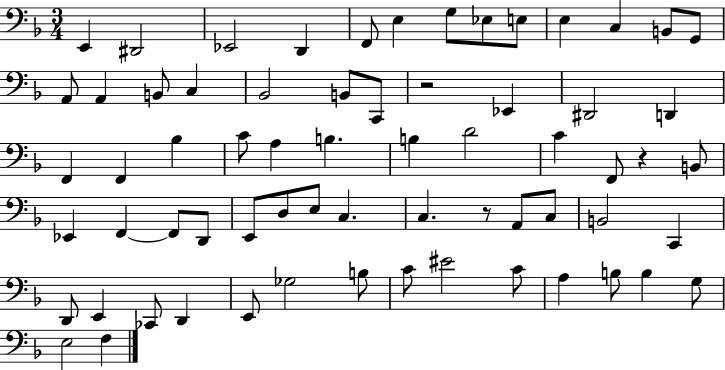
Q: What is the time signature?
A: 3/4